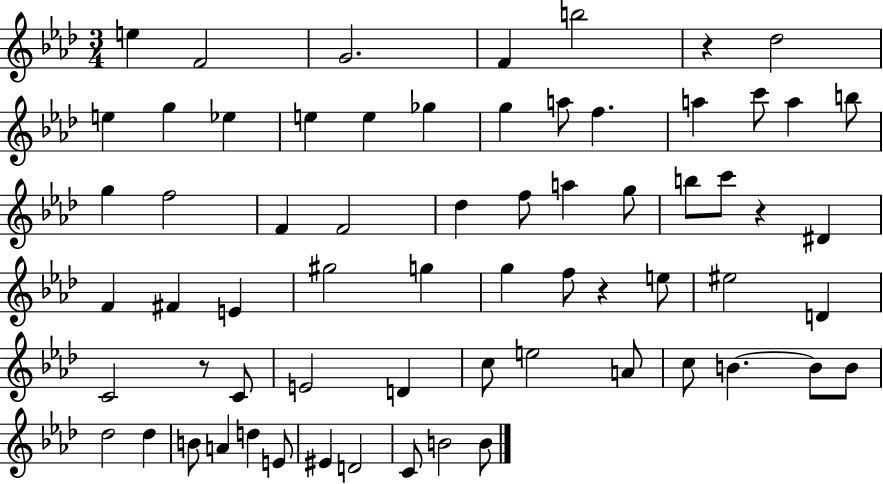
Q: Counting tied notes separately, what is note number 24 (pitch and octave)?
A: Db5